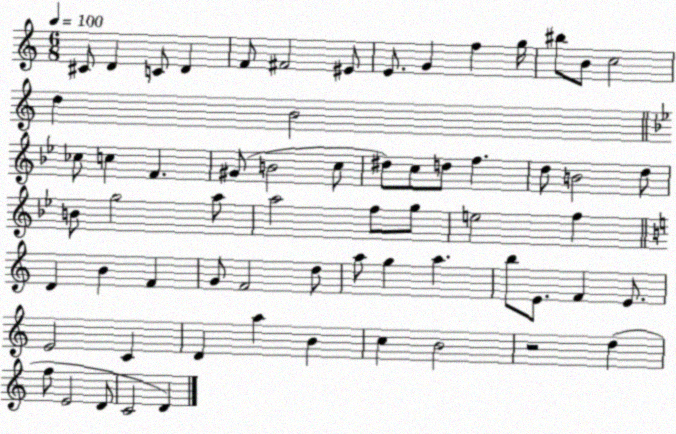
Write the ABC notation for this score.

X:1
T:
M:6/8
L:1/8
Q:1/4=100
K:C
^C D2 =C D2 | F ^F4 ^E | E3/2 G2 f2 g/2 | ^b =B c4 |
d2 B4 ||
K:Bb
_c =c2 F3 | (^G =B4 c | ^d) c =d f3 | d =B4 d |
=B g4 a | a4 f g | =e4 f2 ||
K:C
D2 B2 F2 | G F4 d | a g2 a3 | b E3/2 F2 E3/2 |
E4 C2 | D2 a2 B2 | c2 B4 | z4 (d2 |
f E4 D | C4 D2) |]